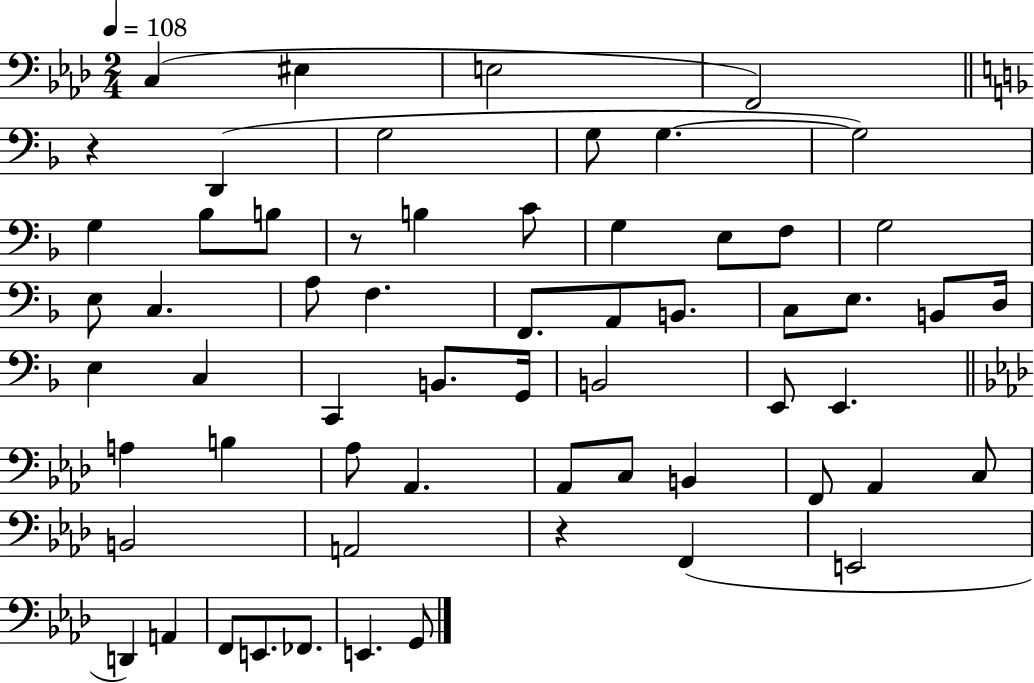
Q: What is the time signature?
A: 2/4